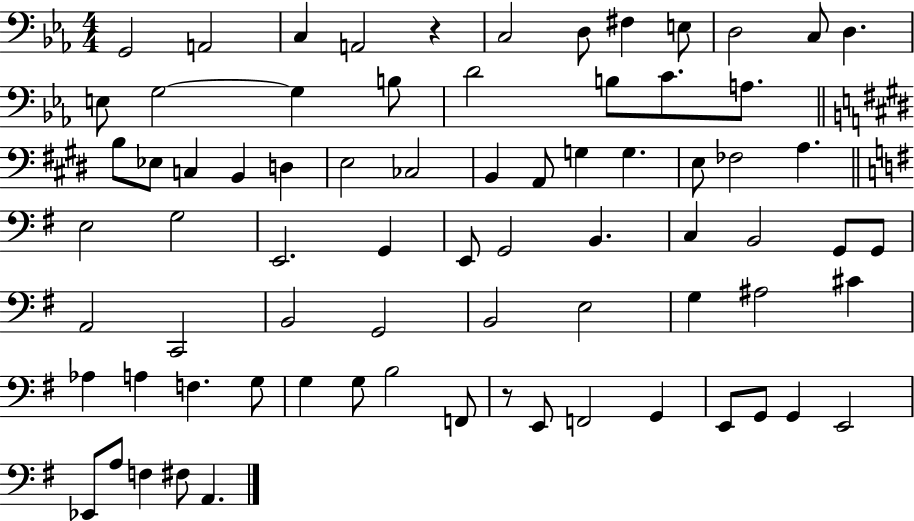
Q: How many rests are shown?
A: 2